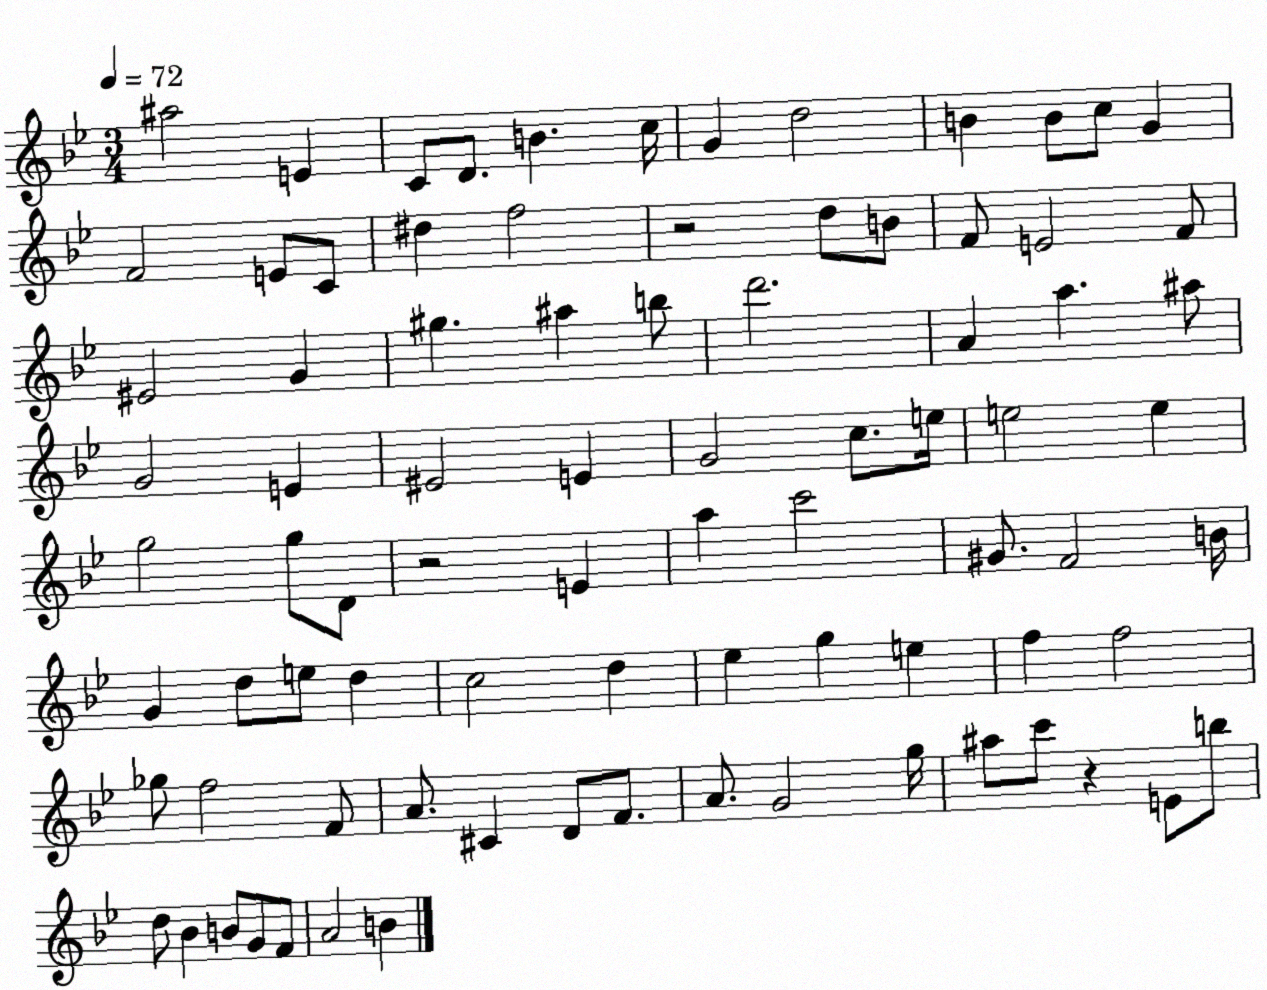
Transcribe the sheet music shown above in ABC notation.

X:1
T:
M:3/4
L:1/8
Q:1/4=72
K:Bb
^a4 =E2 | C D3/2 =B3 c/2 | G2 d4 | =B2 =B c G2 |
F4 =E C | ^d2 f4 | z4 d =B | F =E4 F |
^E4 G2 | ^g3 ^a2 =b | d'6 | A2 a3 ^a |
G4 =E2 | ^E4 =E2 | G4 c3/2 =e/2 | =e4 =e2 |
g4 g D | z4 =E2 | a2 c'4 | ^G3/2 F4 =B/2 |
G2 d =e d2 | c4 d2 | e2 g2 =e2 | f2 f4 |
_g f4 F | A3/2 ^C2 D F3/2 | A3/2 G4 g/2 | ^a c' z2 =E =b |
d B2 =B G F | A4 =B2 |]